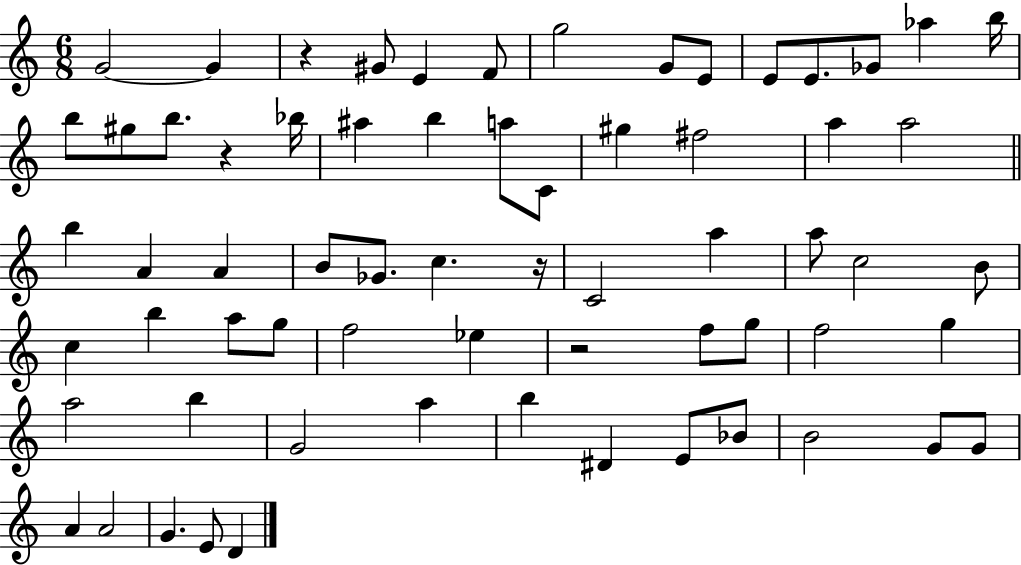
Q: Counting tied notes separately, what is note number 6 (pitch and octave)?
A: G5